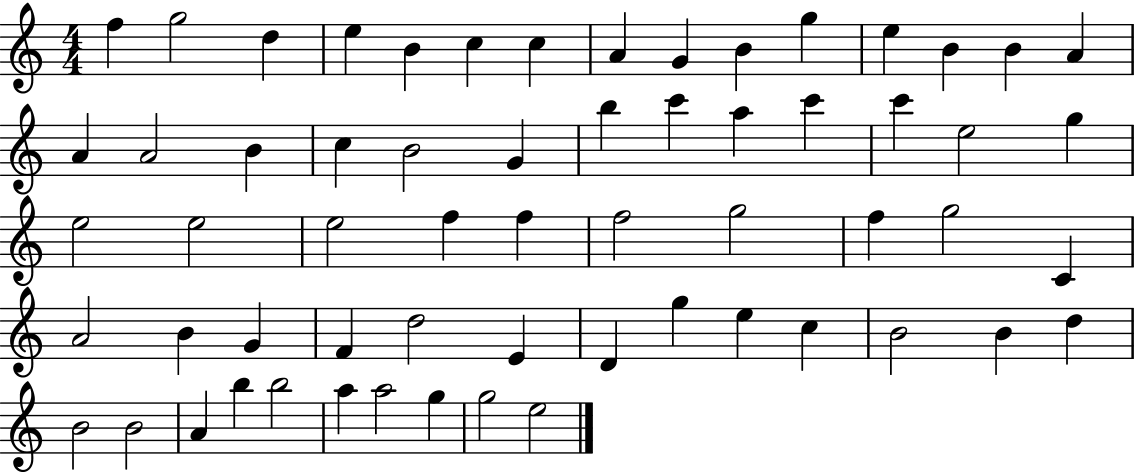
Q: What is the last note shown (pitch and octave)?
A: E5